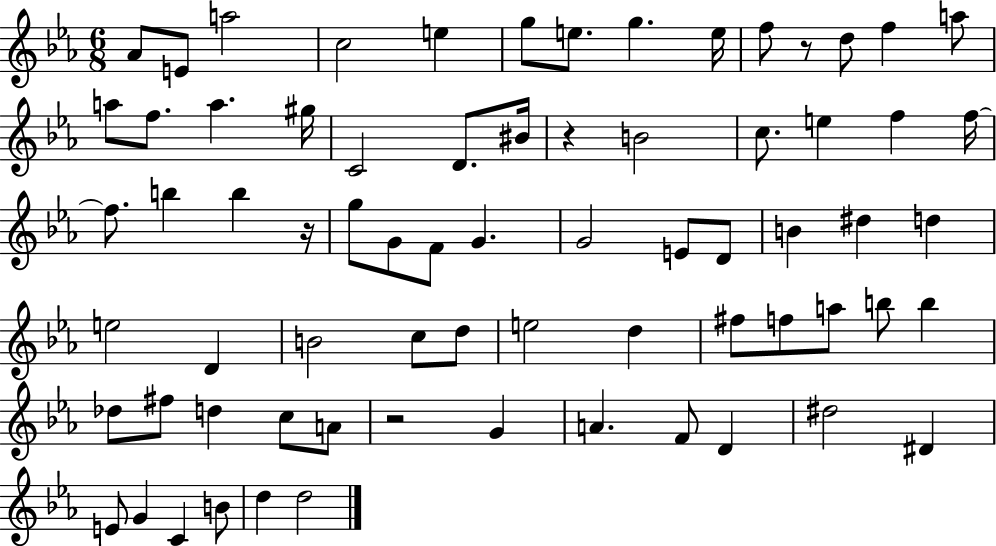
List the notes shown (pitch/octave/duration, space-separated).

Ab4/e E4/e A5/h C5/h E5/q G5/e E5/e. G5/q. E5/s F5/e R/e D5/e F5/q A5/e A5/e F5/e. A5/q. G#5/s C4/h D4/e. B#4/s R/q B4/h C5/e. E5/q F5/q F5/s F5/e. B5/q B5/q R/s G5/e G4/e F4/e G4/q. G4/h E4/e D4/e B4/q D#5/q D5/q E5/h D4/q B4/h C5/e D5/e E5/h D5/q F#5/e F5/e A5/e B5/e B5/q Db5/e F#5/e D5/q C5/e A4/e R/h G4/q A4/q. F4/e D4/q D#5/h D#4/q E4/e G4/q C4/q B4/e D5/q D5/h